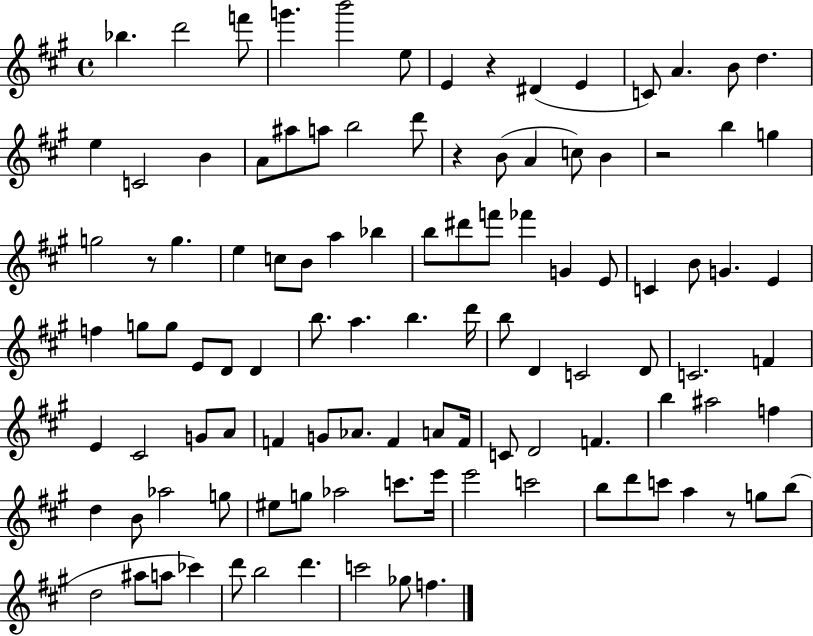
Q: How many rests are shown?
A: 5